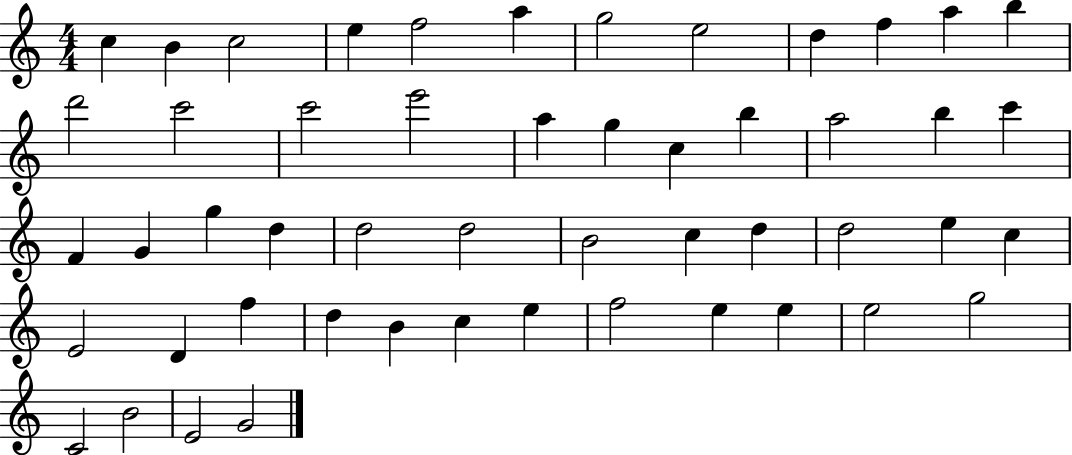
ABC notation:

X:1
T:
M:4/4
L:1/8
K:C
c2 B2 c4 | e2 f4 a2 | g4 e4 | d2 f2 a2 b2 |
d'4 c'4 | c'4 e'4 | a2 g2 c2 b2 | a4 b2 c'2 |
F2 G2 g2 d2 | d4 d4 | B4 c2 d2 | d4 e2 c2 |
E4 D2 f2 | d2 B2 c2 e2 | f4 e2 e2 | e4 g4 |
C4 B4 | E4 G4 |]